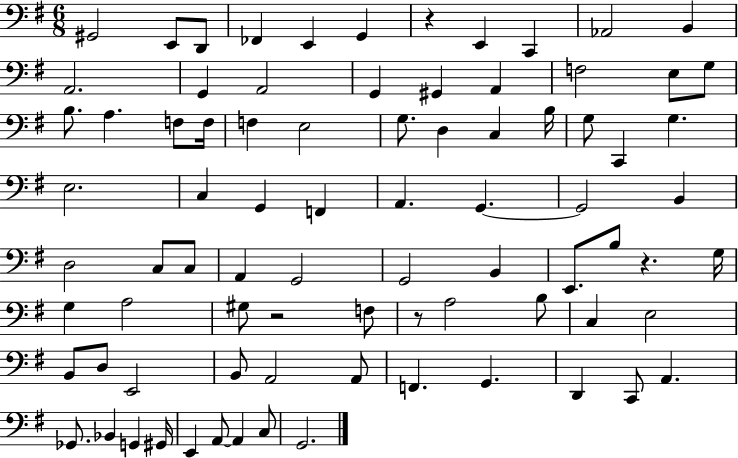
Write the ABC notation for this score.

X:1
T:
M:6/8
L:1/8
K:G clef=bass
^G,,4 E,, D,, | _F,,2 E,,2 G,,2 | z2 E,,2 C,,2 | _A,,4 B,,2 |
A,,6 | G,,2 A,,4 | G,,2 ^G,,2 A,,2 | =F,4 E, G, |
B,3/2 A,3 =F, =F,/2 | =F,2 E,4 | G,3/2 D,2 C,2 B,/2 | G, C,,2 G,3 |
E,6 | C,2 G,,2 =F,,2 | A,,3 G,,3- | G,,4 B,,2 |
D,4 C, C, | A,,2 G,,4 | G,,4 B,,2 | E,,3/2 B, z3 G,/2 |
G,2 A,4 | ^G, z4 =F, | z A,4 B, | C,2 E,4 |
B,, D, E,,4 | B,, A,,4 A,, | =F,,3 G,,3 | D,,2 C,, A,,3 |
_G,,3/2 _B,,2 =G,,2 ^G,,/2 | E,,2 A,,- A,,2 C, | G,,6 |]